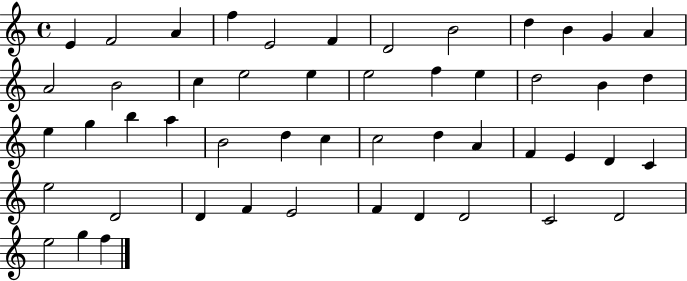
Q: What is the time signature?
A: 4/4